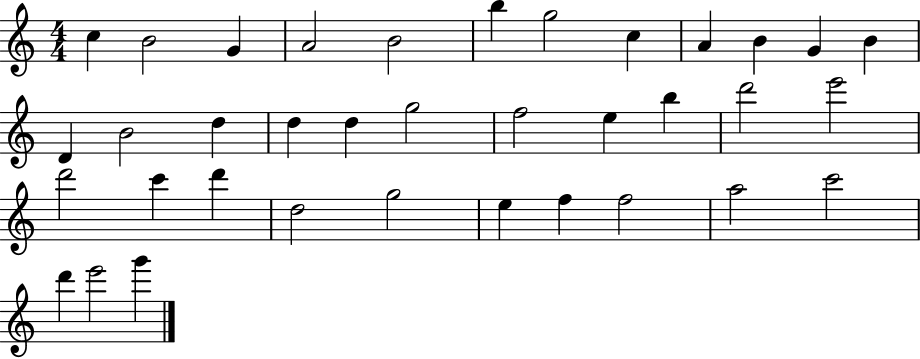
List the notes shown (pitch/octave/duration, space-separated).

C5/q B4/h G4/q A4/h B4/h B5/q G5/h C5/q A4/q B4/q G4/q B4/q D4/q B4/h D5/q D5/q D5/q G5/h F5/h E5/q B5/q D6/h E6/h D6/h C6/q D6/q D5/h G5/h E5/q F5/q F5/h A5/h C6/h D6/q E6/h G6/q